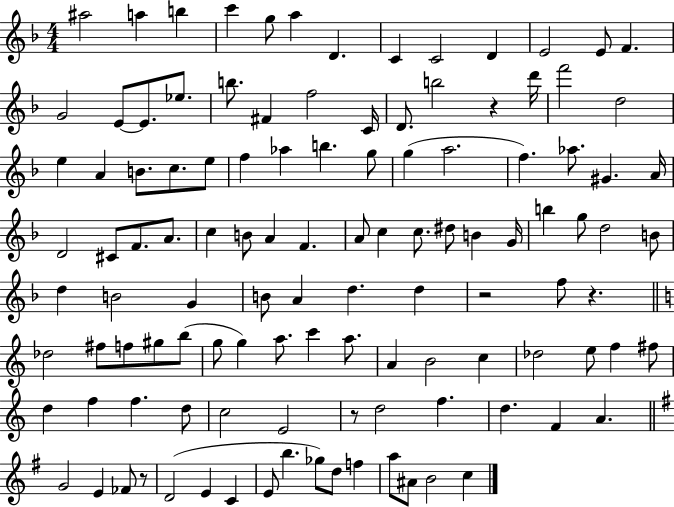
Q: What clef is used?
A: treble